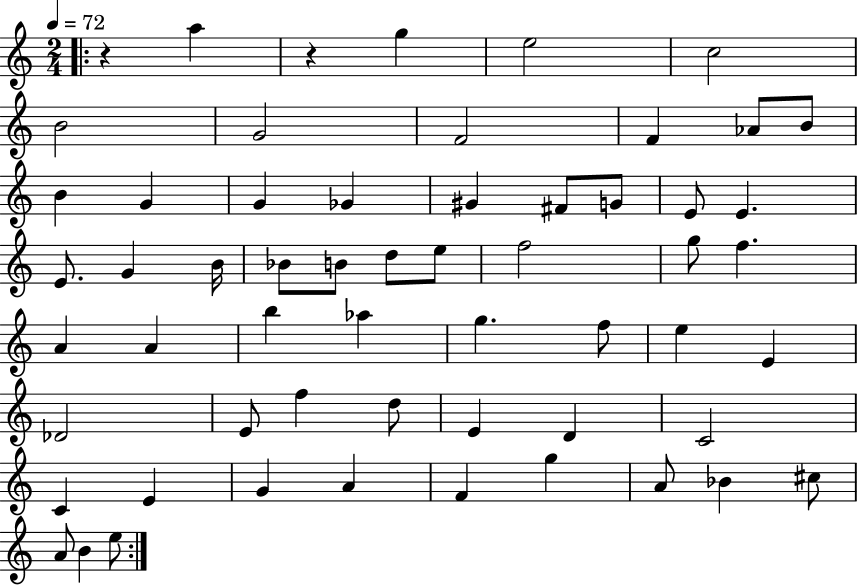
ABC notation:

X:1
T:
M:2/4
L:1/8
Q:1/4=72
K:C
|: z2 a2 | z2 g2 | e4 | c4 |
B4 | G4 | F4 | F2 _A B |
B2 G2 | G2 _G2 | ^G2 ^F =G | E E3 |
E3/2 G2 B/2 | _B =B d e | f4 | g f3 |
A2 A2 | b2 _a2 | g3 f | e2 E2 |
_D4 | E f2 d | E2 D2 | C4 |
C2 E2 | G2 A2 | F2 g2 | A _B2 ^c |
A B2 e :|